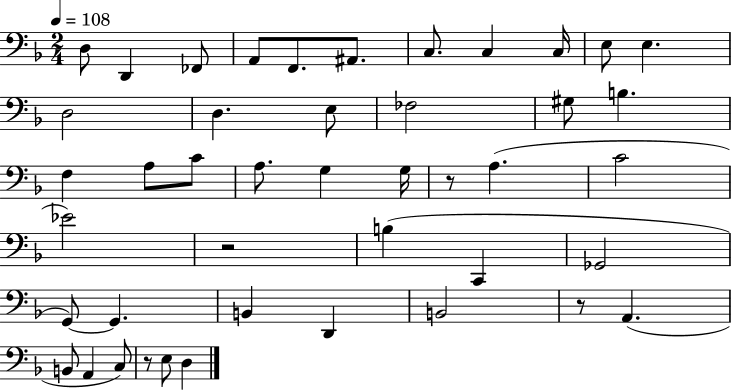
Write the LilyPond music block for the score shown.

{
  \clef bass
  \numericTimeSignature
  \time 2/4
  \key f \major
  \tempo 4 = 108
  d8 d,4 fes,8 | a,8 f,8. ais,8. | c8. c4 c16 | e8 e4. | \break d2 | d4. e8 | fes2 | gis8 b4. | \break f4 a8 c'8 | a8. g4 g16 | r8 a4.( | c'2 | \break ees'2) | r2 | b4( c,4 | ges,2 | \break g,8~) g,4. | b,4 d,4 | b,2 | r8 a,4.( | \break b,8 a,4 c8) | r8 e8 d4 | \bar "|."
}